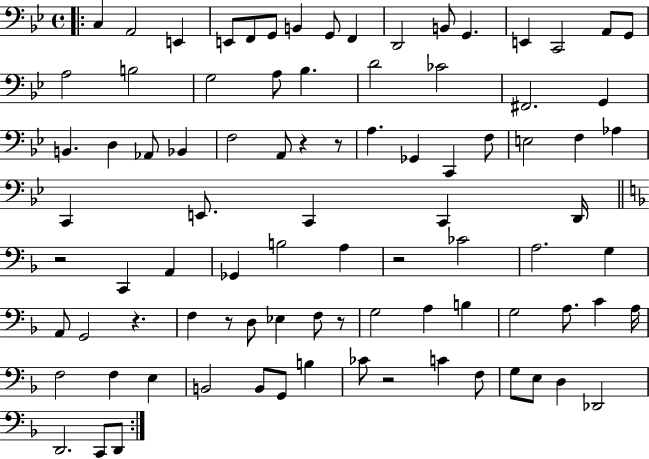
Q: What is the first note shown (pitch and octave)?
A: C3